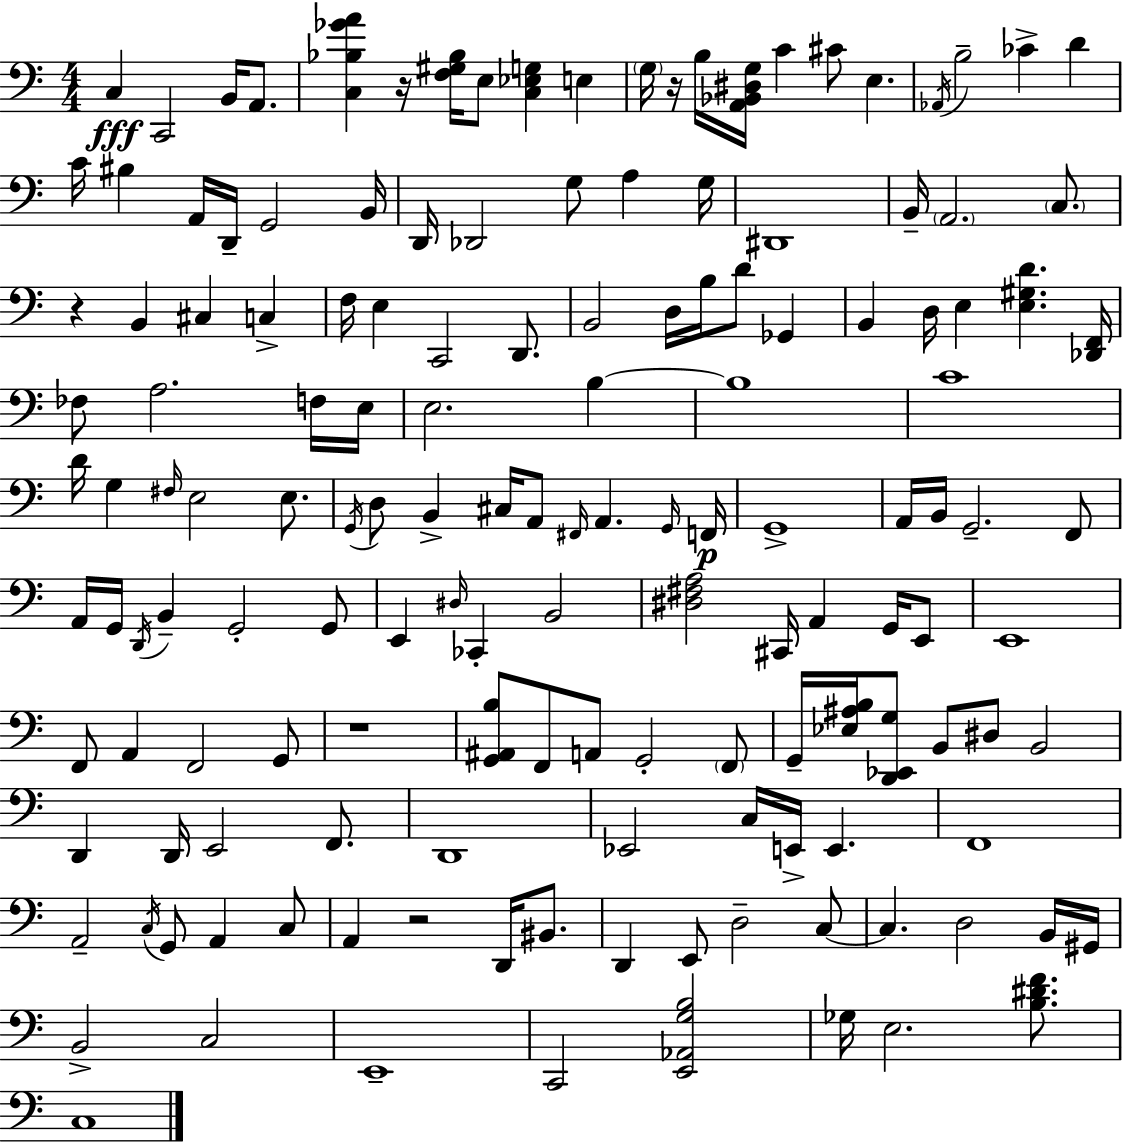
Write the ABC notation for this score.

X:1
T:
M:4/4
L:1/8
K:C clef=bass
!fff!C,2 C,,4 B,,/2 A,,3/2 | [C,_B,_GA]2 z/2 [F,^G,_B,]/2 E, [C,_E,=G,]2 =E,2 | G,/2 z/2 B,/2 [A,,_B,,^D,G,]/2 C2 ^C E,3 | {/_A,,/2} !tenuto!B,4 !accent!_C2 D2 |
C/2 ^B,2 A,,/2 !tenuto!D,,/2 G,,4 =B,,/2 | D,,/2 _D,,4 G, A,2 G,/2 | ^D,,8 | !tenuto!B,,/2 A,,6 C,3/2 |
z2 B,,2 ^C,2 !accent!=C,2 | F,/2 E,2 C,,4 D,,3/2 | B,,4 D,/2 B,/2 D _G,,2 | B,,2 D,/2 E,2 [E,^G,D]3 [_D,,F,,]/2 |
_F, A,6 =F,/2 E,/2 | E,6 B,2- | B,8 | C8 |
D/2 G,2 {^F,/2} E,4 E,3/2 | {/G,,/2} D, !accent!B,,2 ^C,/2 A,, {^F,,/2} A,,3 {G,,/2} !p!=F,,/2 | !accent!G,,8 | A,,/2 B,,/2 !tenuto!G,,6 F,, |
A,,/2 G,,/2 {/D,,/2} !tenuto!B,,2 .G,,4 G,, | E,,2 {^D,/2} ._C,,2 B,,4 | [^D,^F,A,]4 ^C,,/2 A,,2 G,,/2 E,, | E,,8 |
F,, A,,2 F,,4 G,, | z8 | [G,,^A,,B,] F,, =A,, .G,,4 F,, | !tenuto!G,,/2 [_E,^A,B,]/2 [D,,_E,,G,] B,, ^D, B,,4 |
D,,2 D,,/2 E,,4 F,,3/2 | D,,8 | _E,,4 C,/2 !accent!=E,,/2 =E,,3 | F,,8 |
!tenuto!A,,4 {/C,/2} G,, A,,2 C, | A,,2 z4 D,,/2 ^B,,3/2 | D,,2 E,, !tenuto!D,4 C,- | C,3 D,4 B,,/2 ^G,,/2 |
!accent!B,,4 C,4 | !tenuto!E,,8 | C,,4 [E,,_A,,G,B,]4 | _G,/2 E,6 [B,^DF]3/2 |
C,8 |]